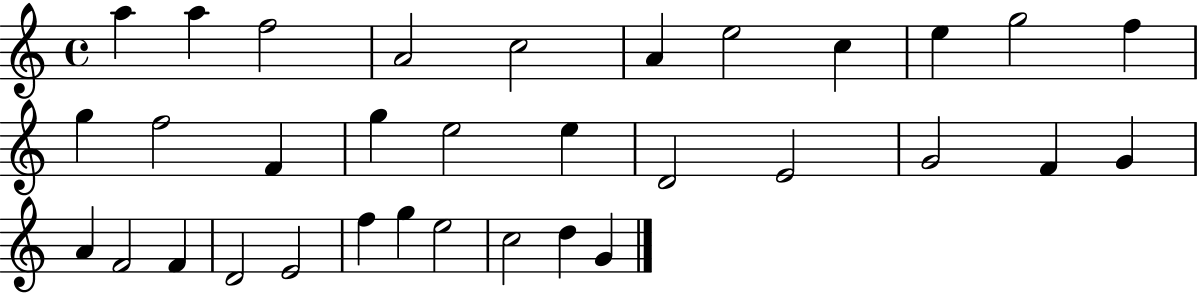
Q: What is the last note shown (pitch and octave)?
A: G4